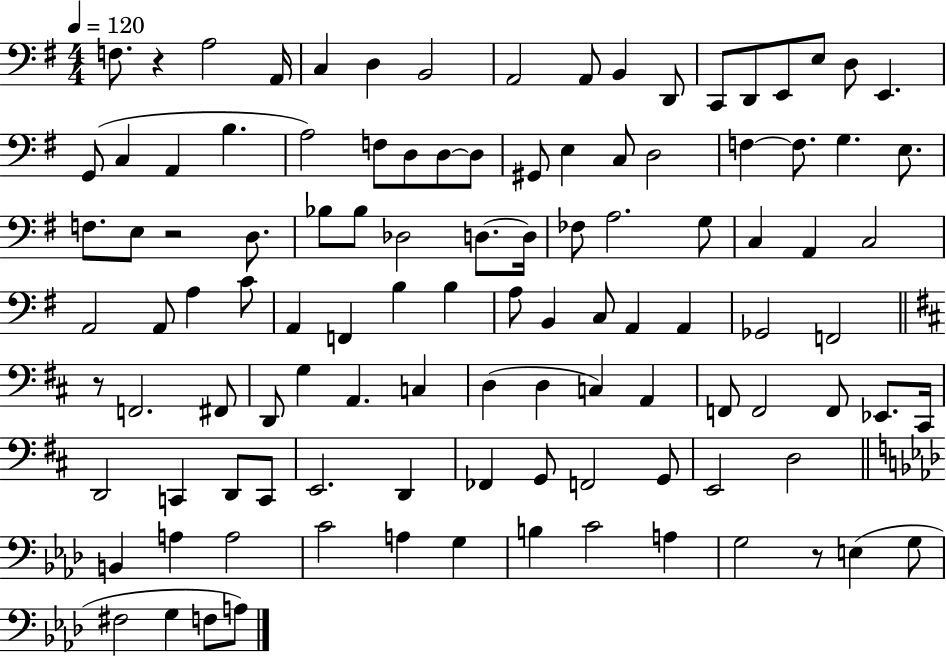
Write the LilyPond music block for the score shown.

{
  \clef bass
  \numericTimeSignature
  \time 4/4
  \key g \major
  \tempo 4 = 120
  f8. r4 a2 a,16 | c4 d4 b,2 | a,2 a,8 b,4 d,8 | c,8 d,8 e,8 e8 d8 e,4. | \break g,8( c4 a,4 b4. | a2) f8 d8 d8~ d8 | gis,8 e4 c8 d2 | f4~ f8. g4. e8. | \break f8. e8 r2 d8. | bes8 bes8 des2 d8.~ d16 | fes8 a2. g8 | c4 a,4 c2 | \break a,2 a,8 a4 c'8 | a,4 f,4 b4 b4 | a8 b,4 c8 a,4 a,4 | ges,2 f,2 | \break \bar "||" \break \key d \major r8 f,2. fis,8 | d,8 g4 a,4. c4 | d4( d4 c4) a,4 | f,8 f,2 f,8 ees,8. cis,16 | \break d,2 c,4 d,8 c,8 | e,2. d,4 | fes,4 g,8 f,2 g,8 | e,2 d2 | \break \bar "||" \break \key aes \major b,4 a4 a2 | c'2 a4 g4 | b4 c'2 a4 | g2 r8 e4( g8 | \break fis2 g4 f8 a8) | \bar "|."
}